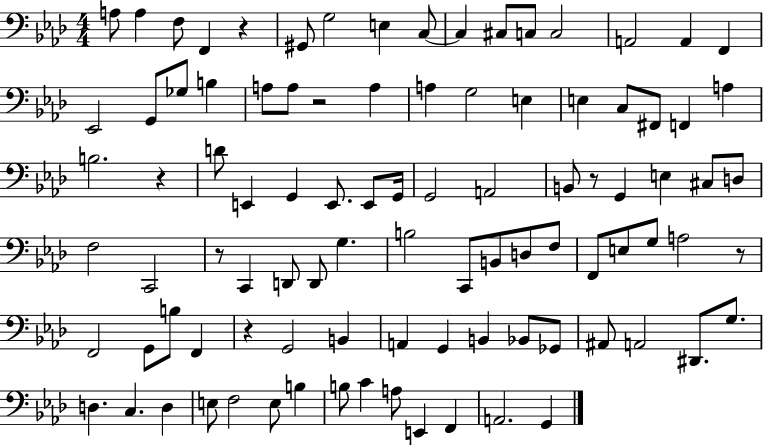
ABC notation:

X:1
T:
M:4/4
L:1/8
K:Ab clef=bass
=A, =A,2 F, F,,2 z2 | ^G,, =G,4 =E,2 C,- | C,2 ^C, =C, =C,4 | =A,,4 =A,,2 F,,2 |
E,,4 G,, _G, =B,2 | =A, =A, z4 =A,2 | =A,2 G,4 =E,2 | =E,2 C, ^F,, =F,,2 =A,2 |
=B,6 z2 | =D =E,,2 G,,2 =E,,3/2 =E,, G,,/2 | G,,4 =A,,4 | =B,, z G,,2 =E,2 ^C, =D, |
F,4 C,,4 | z C,,2 =D,, =D,, G,3 | =B,4 C,, =B,, =D, F, | F,, =E, G, =A,4 z |
F,,4 G,, =B, F,,2 | z2 G,,4 =B,,2 | =A,,2 G,,2 =B,,2 _B,, _G,, | ^A,, =A,,4 ^D,,3/2 G,3/2 |
=D,3 C,3 =D,2 | =E, F,4 =E, =B,2 | =B, C2 =A, =E,,2 F,,2 | =A,,6 G,,2 |]